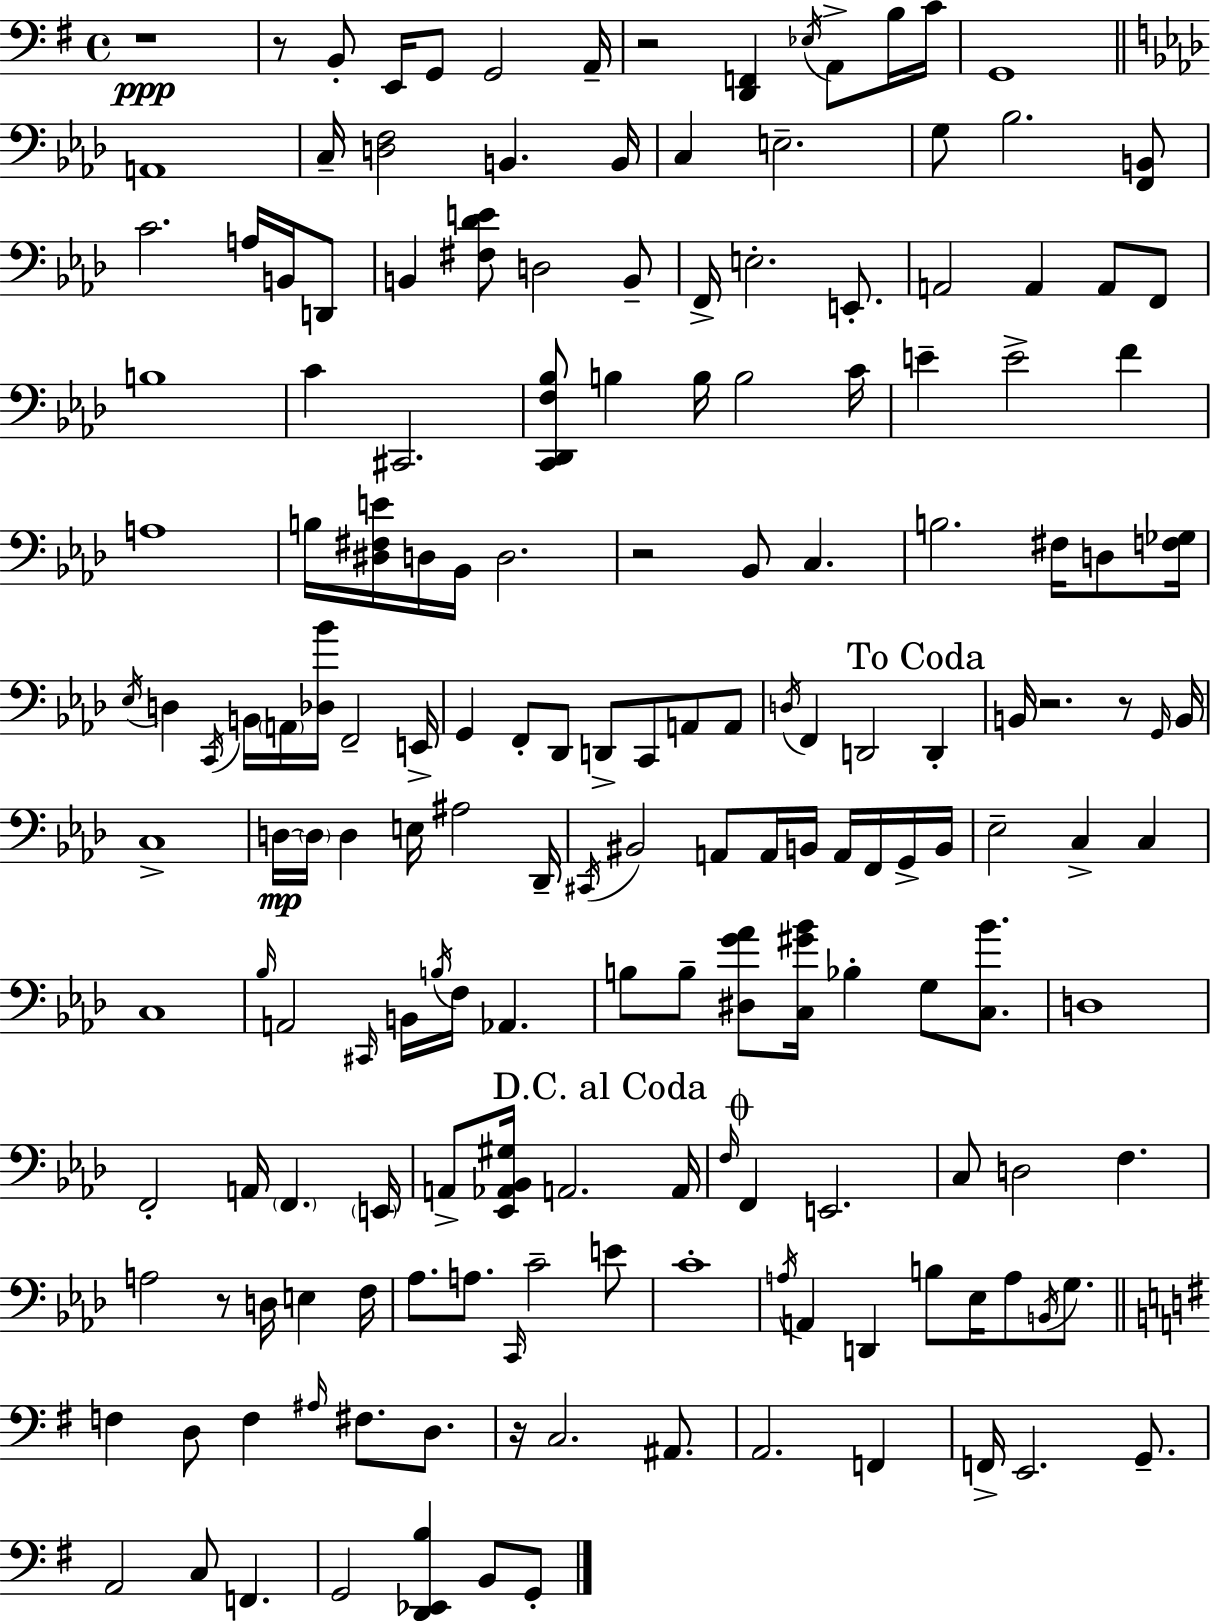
R/w R/e B2/e E2/s G2/e G2/h A2/s R/h [D2,F2]/q {Eb3/s} A2/e B3/s C4/s G2/w A2/w C3/s [D3,F3]/h B2/q. B2/s C3/q E3/h. G3/e Bb3/h. [F2,B2]/e C4/h. A3/s B2/s D2/e B2/q [F#3,Db4,E4]/e D3/h B2/e F2/s E3/h. E2/e. A2/h A2/q A2/e F2/e B3/w C4/q C#2/h. [C2,Db2,F3,Bb3]/e B3/q B3/s B3/h C4/s E4/q E4/h F4/q A3/w B3/s [D#3,F#3,E4]/s D3/s Bb2/s D3/h. R/h Bb2/e C3/q. B3/h. F#3/s D3/e [F3,Gb3]/s {Eb3/s} D3/q {C2/s} B2/s A2/s [Db3,Bb4]/s F2/h E2/s G2/q F2/e Db2/e D2/e C2/e A2/e A2/e {D3/s} F2/q D2/h D2/q B2/s R/h. R/e {G2/s} B2/s C3/w D3/s D3/s D3/q E3/s A#3/h Db2/s {C#2/s} B#2/h A2/e A2/s B2/s A2/s F2/s G2/s B2/s Eb3/h C3/q C3/q C3/w {Bb3/s} A2/h {C#2/s} B2/s {B3/s} F3/s Ab2/q. B3/e B3/e [D#3,G4,Ab4]/e [C3,G#4,Bb4]/s Bb3/q G3/e [C3,Bb4]/e. D3/w F2/h A2/s F2/q. E2/s A2/e [Eb2,Ab2,Bb2,G#3]/s A2/h. A2/s {F3/s} F2/q E2/h. C3/e D3/h F3/q. A3/h R/e D3/s E3/q F3/s Ab3/e. A3/e. {C2/s} C4/h E4/e C4/w {A3/s} A2/q D2/q B3/e Eb3/s A3/e {B2/s} G3/e. F3/q D3/e F3/q {A#3/s} F#3/e. D3/e. R/s C3/h. A#2/e. A2/h. F2/q F2/s E2/h. G2/e. A2/h C3/e F2/q. G2/h [D2,Eb2,B3]/q B2/e G2/e